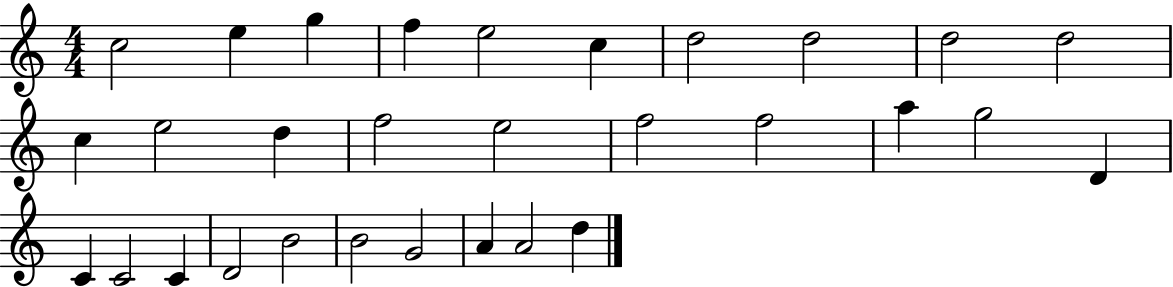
X:1
T:
M:4/4
L:1/8
K:C
c4 e2 g2 | f2 e4 c2 | d4 d4 | d4 d4 |
c2 e4 d2 | f4 e4 | f4 f4 | a2 g4 D2 |
C2 C4 C2 | D4 B4 | B4 G4 | A2 A4 d2 |]